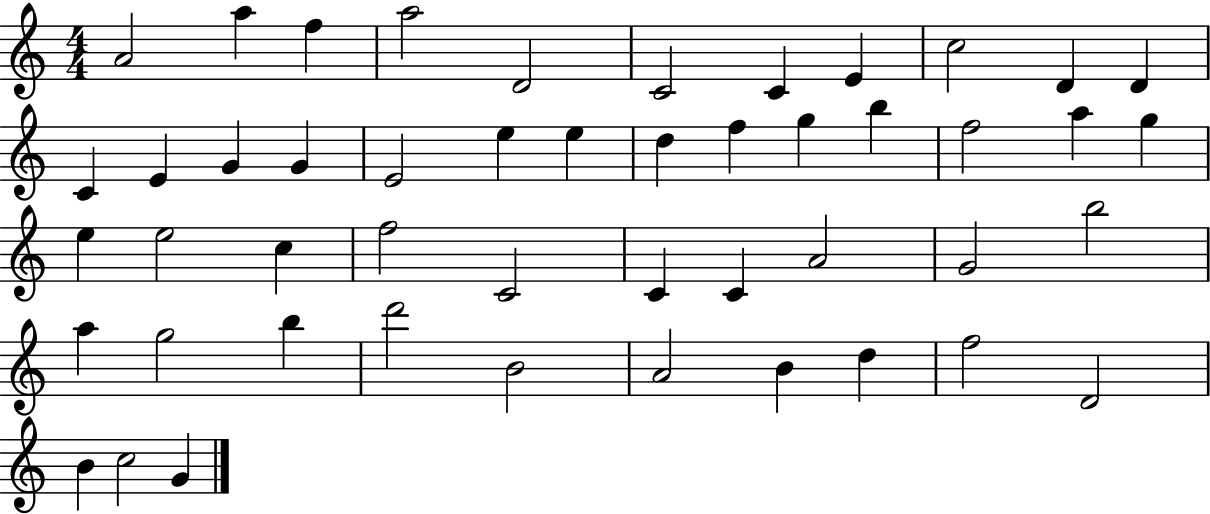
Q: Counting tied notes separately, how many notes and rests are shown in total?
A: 48